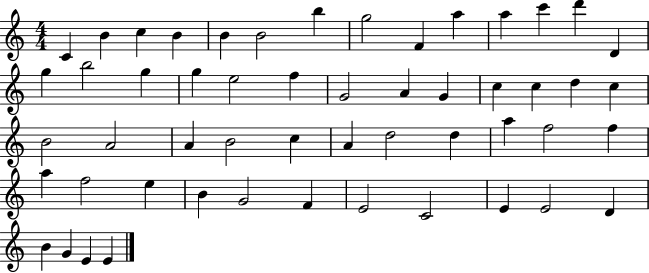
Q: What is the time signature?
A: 4/4